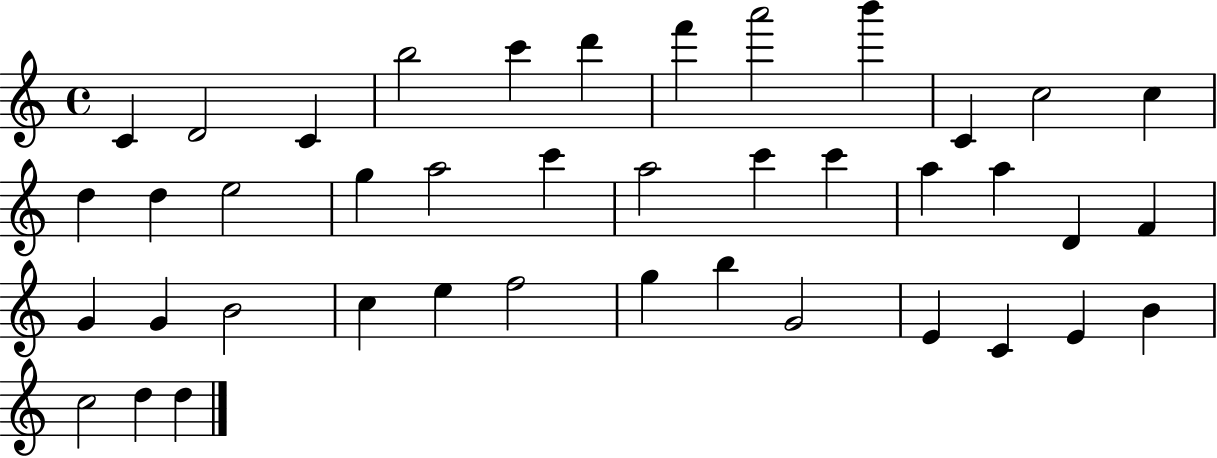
X:1
T:
M:C
L:1/8
K:C
C2 D4 C2 | b4 c'2 d'2 | f'2 a'4 b'2 | C2 c4 c2 |
d2 d2 e4 | g2 a4 c'2 | a4 c'2 c'2 | a2 a2 D2 F2 |
G2 G2 B4 | c2 e2 f4 | g2 b2 G4 | E2 C2 E2 B2 |
c4 d2 d2 |]